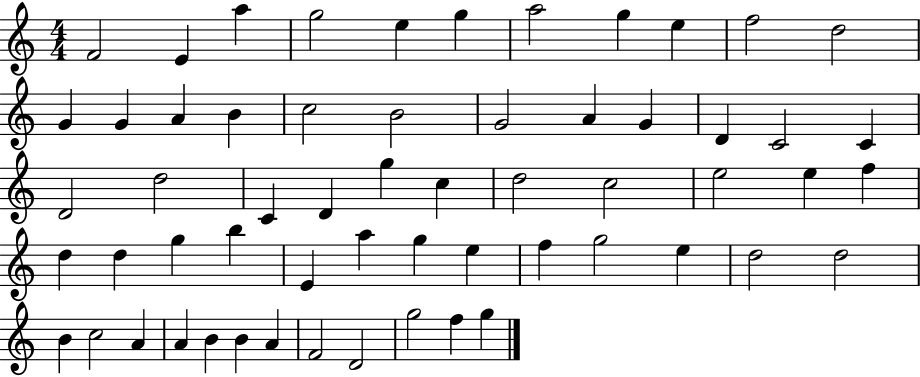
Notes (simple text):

F4/h E4/q A5/q G5/h E5/q G5/q A5/h G5/q E5/q F5/h D5/h G4/q G4/q A4/q B4/q C5/h B4/h G4/h A4/q G4/q D4/q C4/h C4/q D4/h D5/h C4/q D4/q G5/q C5/q D5/h C5/h E5/h E5/q F5/q D5/q D5/q G5/q B5/q E4/q A5/q G5/q E5/q F5/q G5/h E5/q D5/h D5/h B4/q C5/h A4/q A4/q B4/q B4/q A4/q F4/h D4/h G5/h F5/q G5/q